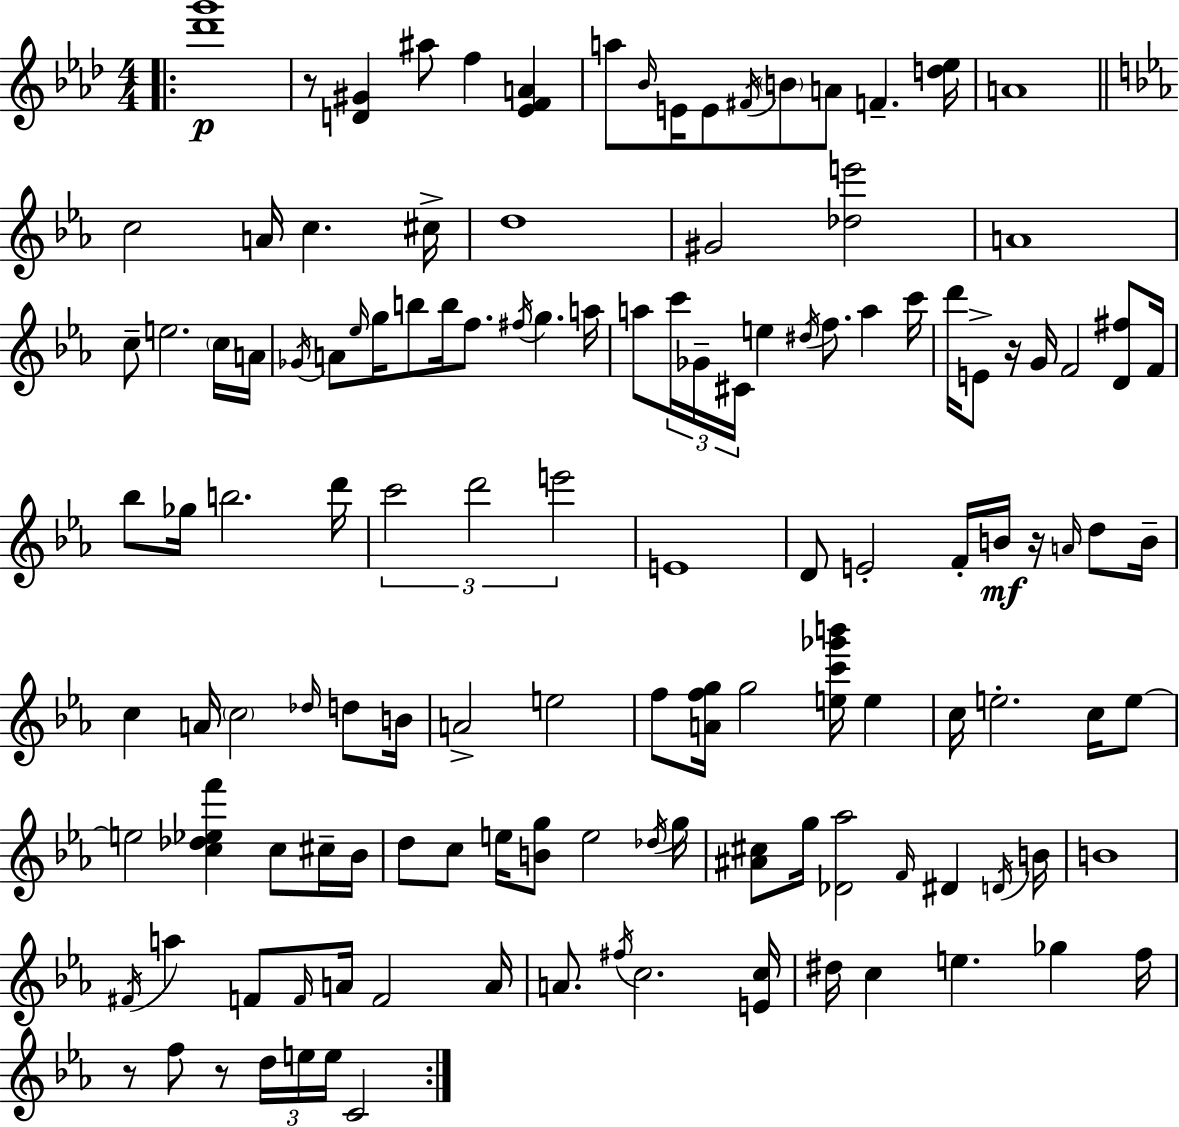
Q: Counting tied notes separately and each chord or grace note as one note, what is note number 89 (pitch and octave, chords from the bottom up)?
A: Bb4